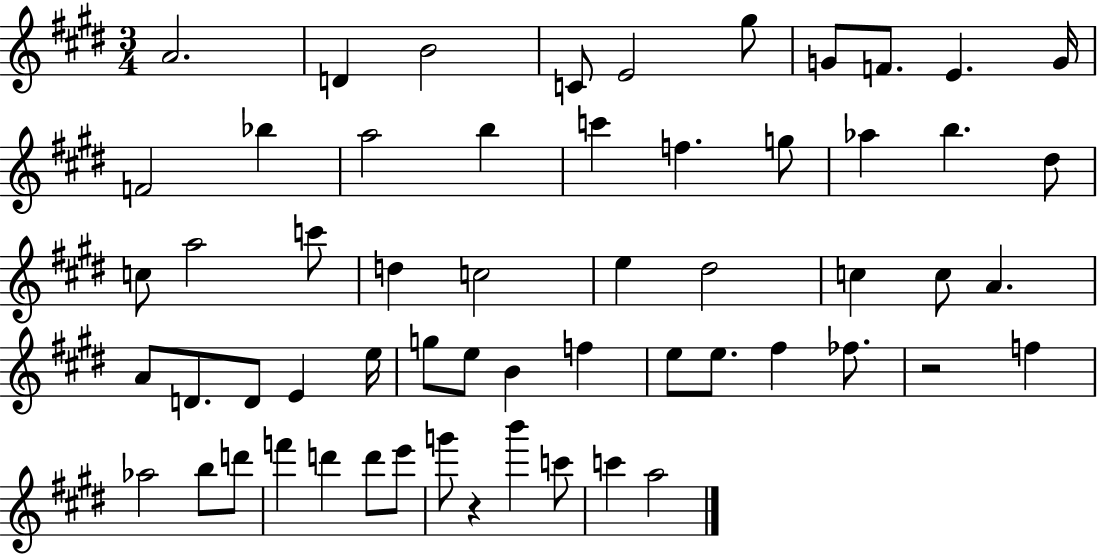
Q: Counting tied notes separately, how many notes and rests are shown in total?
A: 58